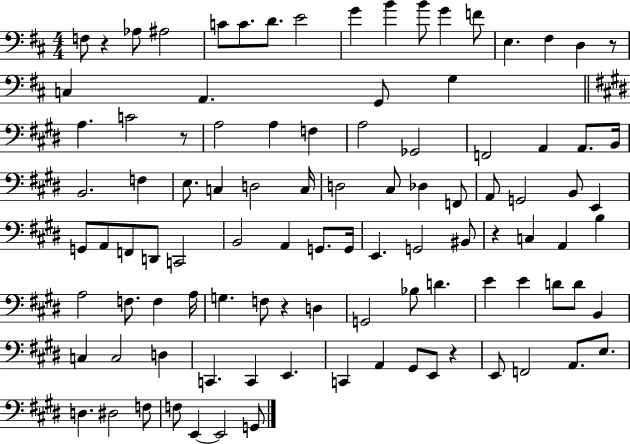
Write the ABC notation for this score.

X:1
T:
M:4/4
L:1/8
K:D clef=bass
=F, z2 _A, ^A,4 | =C =C3/2 D3/2 E4 | G2 B2 B G2 =F | E,3 F,2 D,2 z |
=C,2 A,,3 G,, G,2 ||
K:E clef=bass
A,3 =C4 z | A,4 A,2 =F,2 | A,4 _G,,4 | =F,,4 A,,2 A,,3/2 B,,/2 |
B,,6 =F,2 | E,3/2 =C,2 =D,4 =C,/2 | =D,4 C, _D,2 =F,, | A,, =G,,4 B,, E,,2 |
=G,, A,, =F,, =D,, =C,,4 | B,,4 A,,2 =G,,3/2 =G,,/2 | E,,3 =G,,4 ^B,, | z2 =C,2 A,,2 B,2 |
A,4 =F,3/2 =F,2 A,/2 | =G,3 =F, z2 =D,2 | =G,,4 _B, =D3 | E2 E2 =D =D B,,2 |
=C,2 =C,4 =D,2 | =C,,3 =C,,2 E,,3 | =C,,2 A,,2 G,, E,, z2 | E,, =F,,4 A,,3/2 E,3/2 |
=D,3 ^D,4 =F, | =F, E,,2- E,,4 =G,, |]